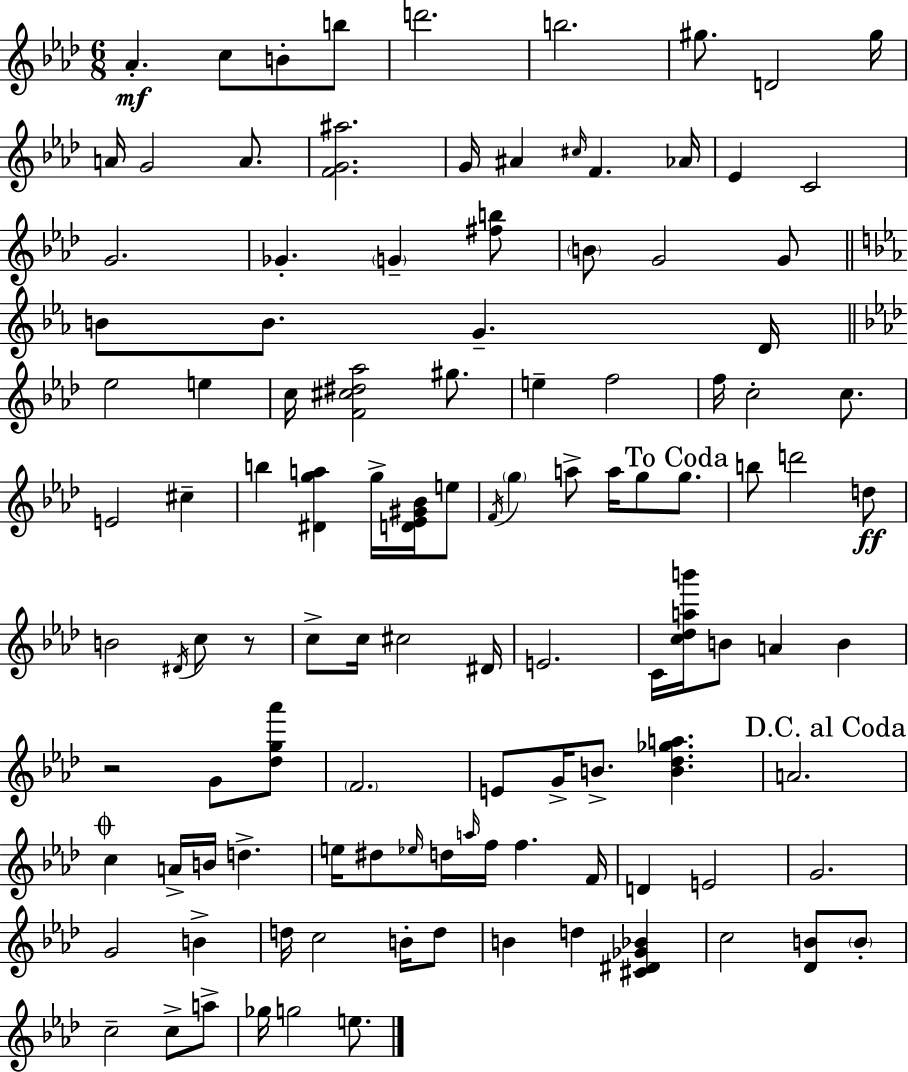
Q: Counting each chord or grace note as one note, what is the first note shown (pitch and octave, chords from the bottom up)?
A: Ab4